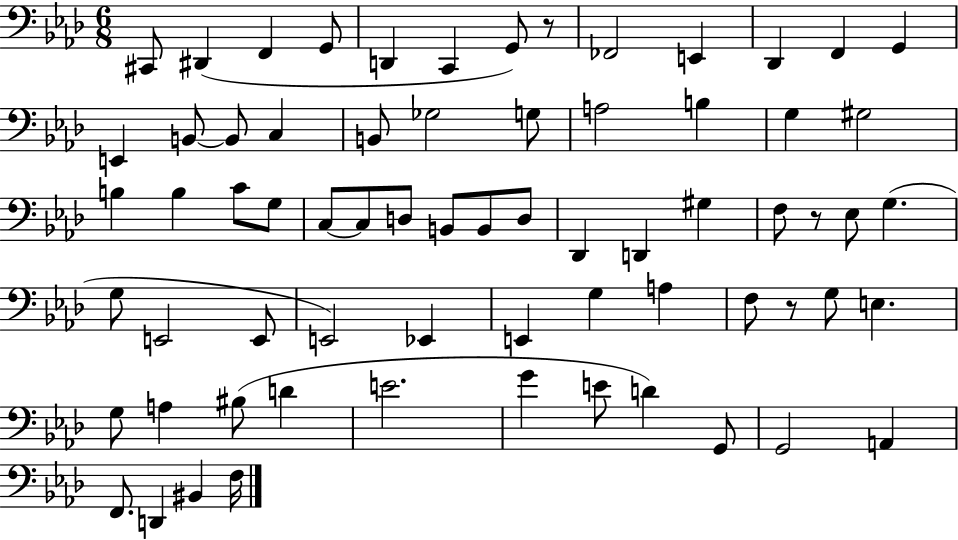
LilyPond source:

{
  \clef bass
  \numericTimeSignature
  \time 6/8
  \key aes \major
  cis,8 dis,4( f,4 g,8 | d,4 c,4 g,8) r8 | fes,2 e,4 | des,4 f,4 g,4 | \break e,4 b,8~ b,8 c4 | b,8 ges2 g8 | a2 b4 | g4 gis2 | \break b4 b4 c'8 g8 | c8~ c8 d8 b,8 b,8 d8 | des,4 d,4 gis4 | f8 r8 ees8 g4.( | \break g8 e,2 e,8 | e,2) ees,4 | e,4 g4 a4 | f8 r8 g8 e4. | \break g8 a4 bis8( d'4 | e'2. | g'4 e'8 d'4) g,8 | g,2 a,4 | \break f,8. d,4 bis,4 f16 | \bar "|."
}